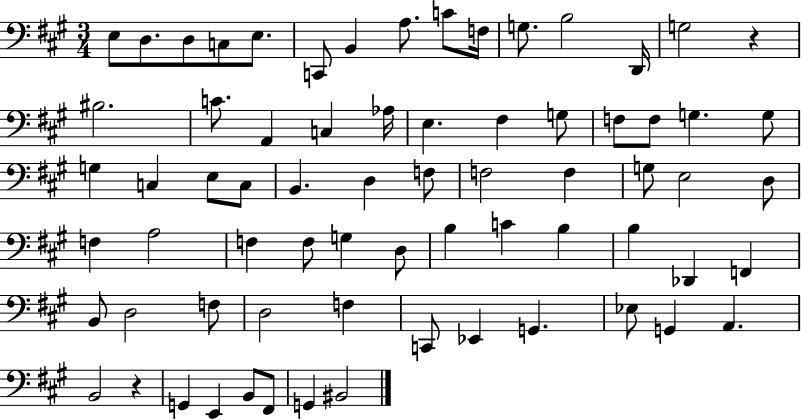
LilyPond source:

{
  \clef bass
  \numericTimeSignature
  \time 3/4
  \key a \major
  e8 d8. d8 c8 e8. | c,8 b,4 a8. c'8 f16 | g8. b2 d,16 | g2 r4 | \break bis2. | c'8. a,4 c4 aes16 | e4. fis4 g8 | f8 f8 g4. g8 | \break g4 c4 e8 c8 | b,4. d4 f8 | f2 f4 | g8 e2 d8 | \break f4 a2 | f4 f8 g4 d8 | b4 c'4 b4 | b4 des,4 f,4 | \break b,8 d2 f8 | d2 f4 | c,8 ees,4 g,4. | ees8 g,4 a,4. | \break b,2 r4 | g,4 e,4 b,8 fis,8 | g,4 bis,2 | \bar "|."
}